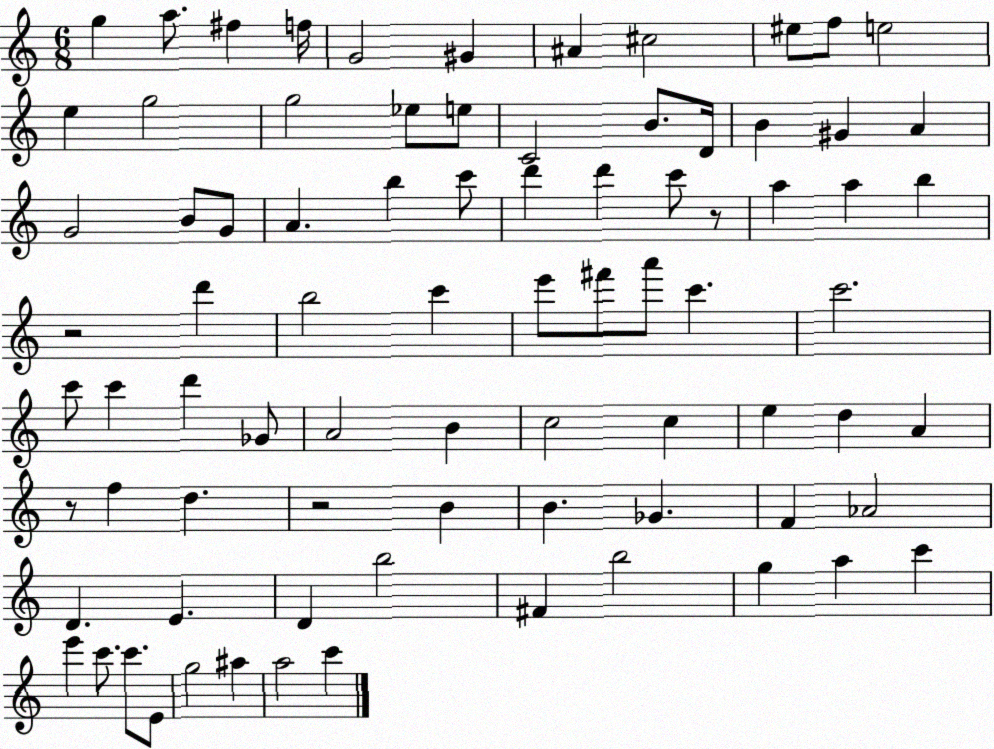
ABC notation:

X:1
T:
M:6/8
L:1/8
K:C
g2 a3/2 ^f2 =f/2 | G4 ^G2 | ^A2 ^c4 | ^e f =e4 |
e2 g4 | g4 _e =e | C4 B3/2 D/2 | B2 ^G2 A2 |
G4 B G | A3 b2 c' | d'2 d'2 c' z | a2 a2 b2 |
z4 d'2 | b4 c'2 | e' ^f' a' c'3 | c'6 |
c' c'2 d'2 _G | A4 B2 | c4 c2 | e2 d2 A2 |
z f2 d3 | z4 B2 | B3 _G3 | F2 _A4 |
D3 E3 | D2 b4 | ^F2 b4 | g2 a2 c'2 |
e'2 c'3/2 c'3/2 E | g4 ^a2 | a4 c'2 |]